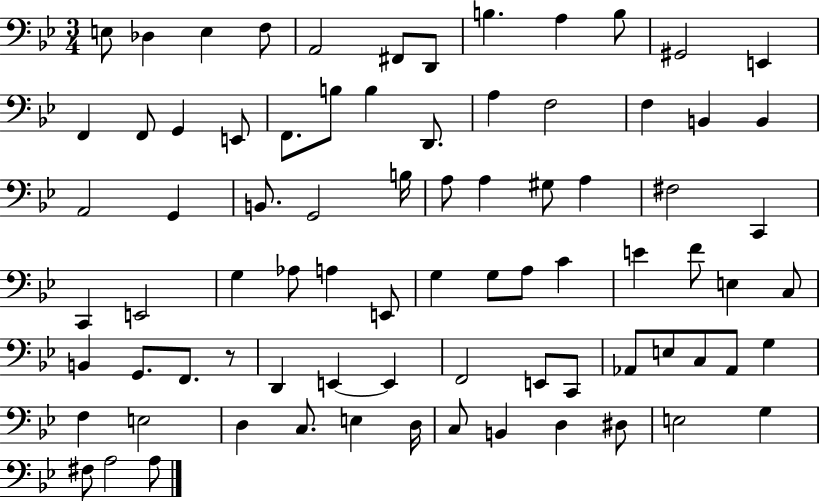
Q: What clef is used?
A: bass